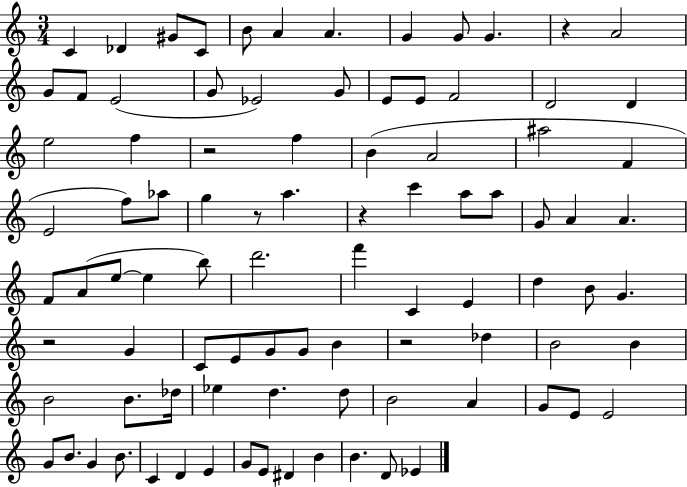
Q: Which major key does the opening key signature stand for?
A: C major